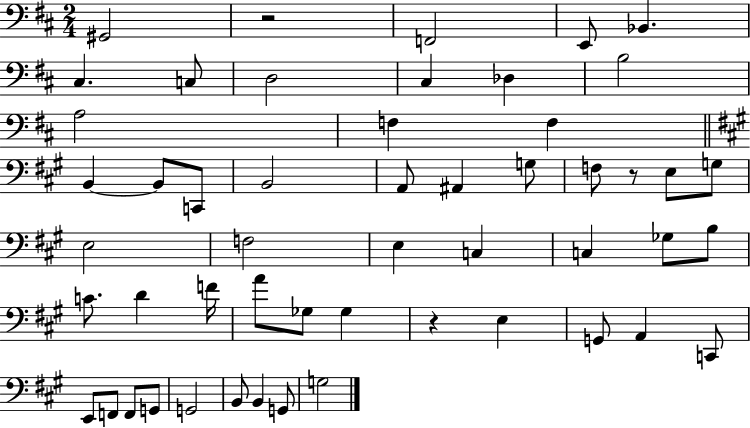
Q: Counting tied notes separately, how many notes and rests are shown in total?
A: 52